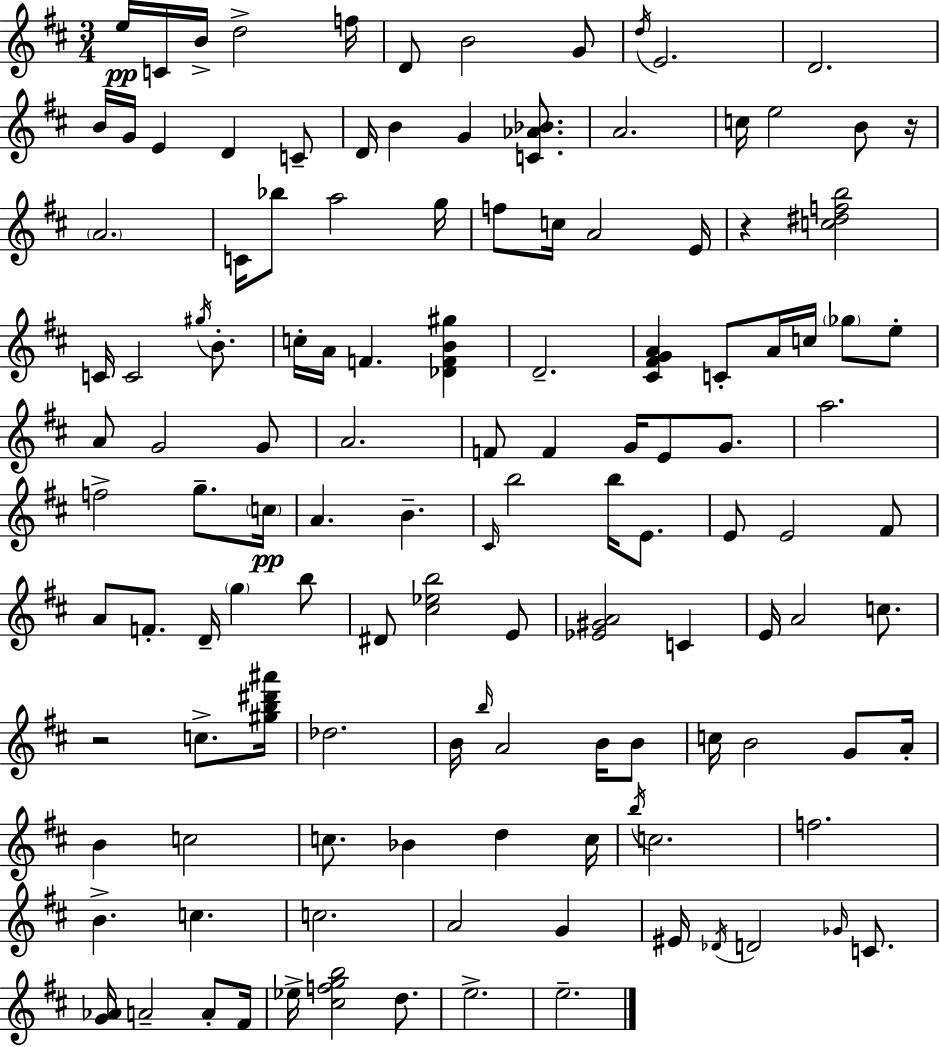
{
  \clef treble
  \numericTimeSignature
  \time 3/4
  \key d \major
  e''16\pp c'16 b'16-> d''2-> f''16 | d'8 b'2 g'8 | \acciaccatura { d''16 } e'2. | d'2. | \break b'16 g'16 e'4 d'4 c'8-- | d'16 b'4 g'4 <c' aes' bes'>8. | a'2. | c''16 e''2 b'8 r16 | \break \parenthesize a'2. | c'16 bes''8 a''2 g''16 | f''8 c''16 a'2 e'16 | r4 <c'' dis'' f'' b''>2 | \break c'16 c'2 \acciaccatura { gis''16 } b'8.-. | c''16-. a'16 f'4. <des' f' b' gis''>4 | d'2.-- | <cis' fis' g' a'>4 c'8-. a'16 c''16 \parenthesize ges''8 e''8-. | \break a'8 g'2 g'8 | a'2. | f'8 f'4 g'16 e'8 g'8. | a''2. | \break f''2-> g''8.-- \parenthesize c''16\pp | a'4. b'4.-- | \grace { cis'16 } b''2 b''16 e'8. | e'8 e'2 fis'8 | \break a'8 f'8.-. d'16-- \parenthesize g''4 b''8 | dis'8 <cis'' ees'' b''>2 e'8 | <ees' gis' a'>2 c'4 | e'16 a'2 c''8. | \break r2 c''8.-> <gis'' b'' dis''' ais'''>16 | des''2. | b'16 \grace { b''16 } a'2 b'16 b'8 | c''16 b'2 g'8 a'16-. | \break b'4 c''2 | c''8. bes'4 d''4 c''16 | \acciaccatura { b''16 } c''2. | f''2. | \break b'4.-> c''4. | c''2. | a'2 g'4 | eis'16 \acciaccatura { des'16 } d'2 \grace { ges'16 } c'8. | \break <g' aes'>16 a'2-- a'8-. fis'16 | ees''16-> <cis'' f'' g'' b''>2 d''8. | e''2.-> | e''2.-- | \break \bar "|."
}